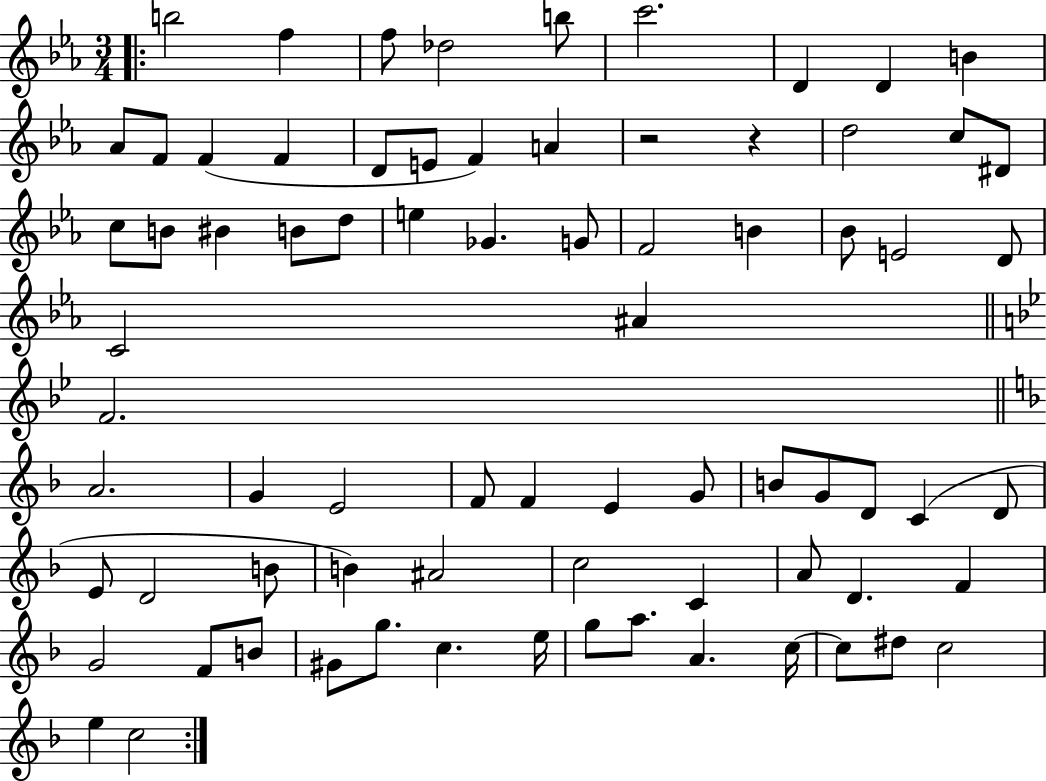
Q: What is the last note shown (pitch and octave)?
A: C5